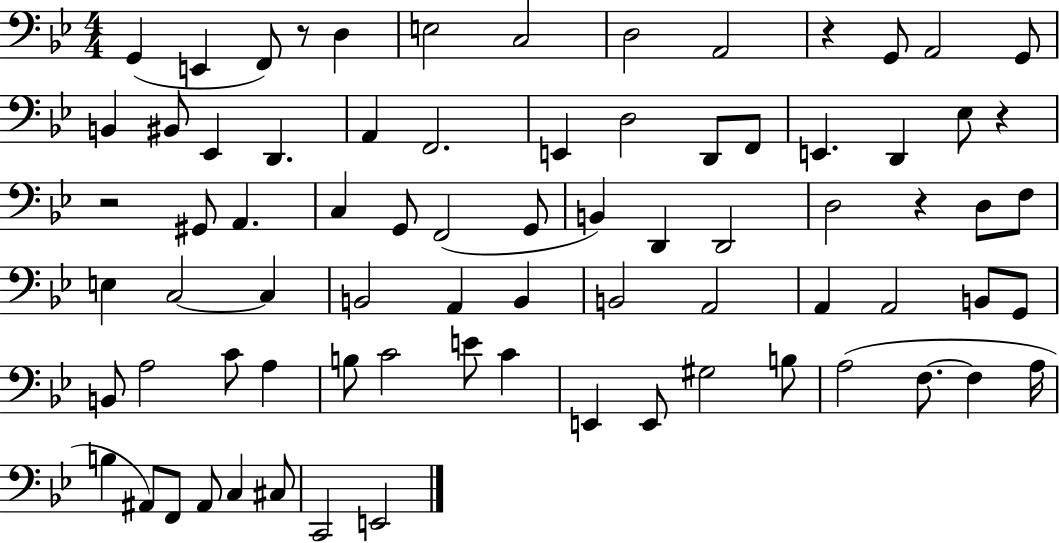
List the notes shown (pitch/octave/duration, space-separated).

G2/q E2/q F2/e R/e D3/q E3/h C3/h D3/h A2/h R/q G2/e A2/h G2/e B2/q B#2/e Eb2/q D2/q. A2/q F2/h. E2/q D3/h D2/e F2/e E2/q. D2/q Eb3/e R/q R/h G#2/e A2/q. C3/q G2/e F2/h G2/e B2/q D2/q D2/h D3/h R/q D3/e F3/e E3/q C3/h C3/q B2/h A2/q B2/q B2/h A2/h A2/q A2/h B2/e G2/e B2/e A3/h C4/e A3/q B3/e C4/h E4/e C4/q E2/q E2/e G#3/h B3/e A3/h F3/e. F3/q A3/s B3/q A#2/e F2/e A#2/e C3/q C#3/e C2/h E2/h